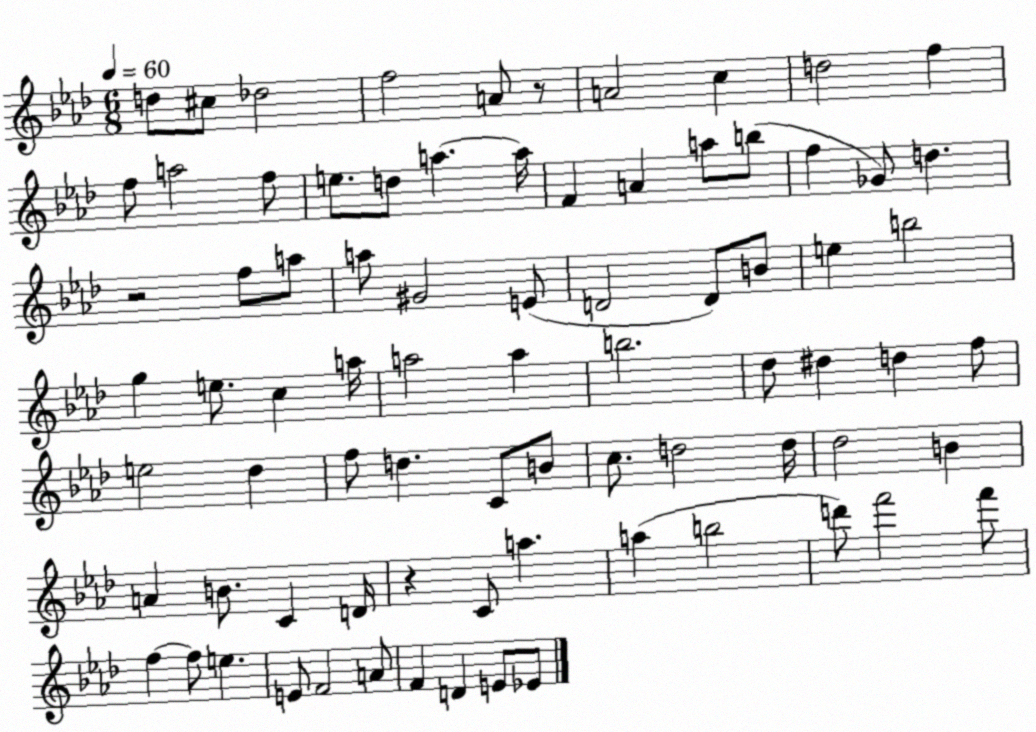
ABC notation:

X:1
T:
M:6/8
L:1/8
Q:1/4=60
K:Ab
=d ^c _d4 | f4 =A z | =A4 c2 | =d4 f2 |
f =a4 f | =e3/2 =d =a3- =a/2 | F2 =A2 =a (=b | f2 _G) =d3 |
z4 f =a | =a ^G4 (=E | =D4 =D) =B | =e2 =b4 |
g2 =e3/2 c2 =a/2 | =a4 =a2 | =b6 | d ^d2 =d2 f |
=e4 d2 | f =d3 C =B | c3/2 =d4 =d/2 | d4 =B2 |
=A2 =B3/2 C2 =D/2 | z2 C =a3 | (=a2 =b4 | =d') f'4 f' |
f2- f =e3 | =E F4 =A | F2 =D2 =E _E |]